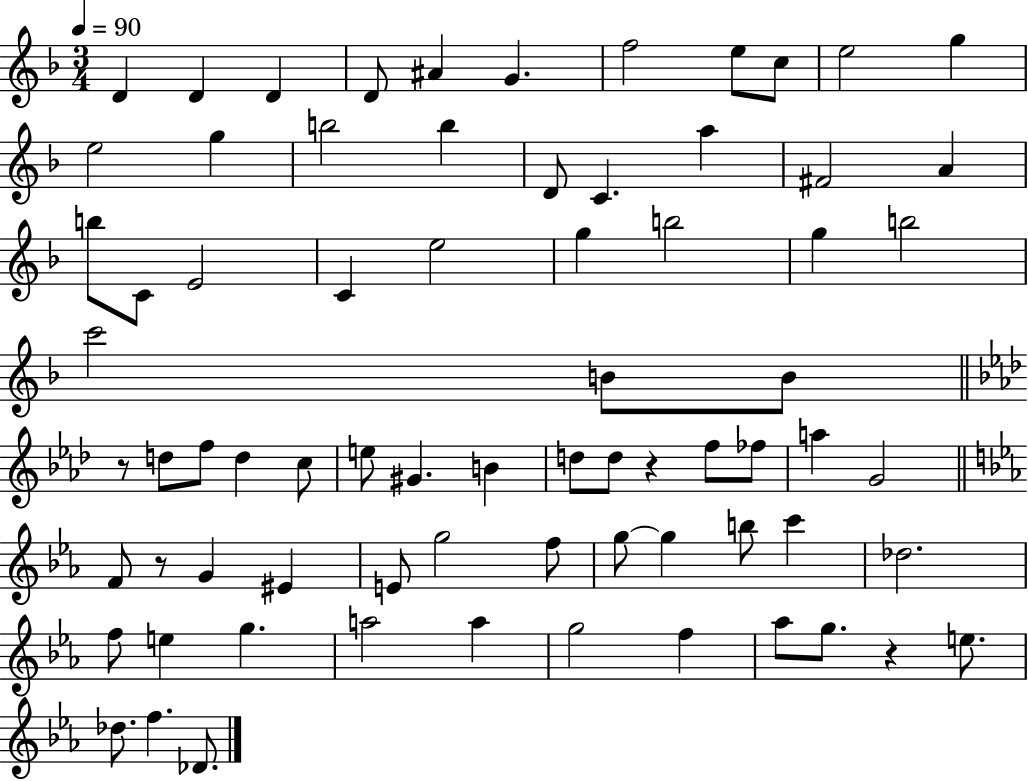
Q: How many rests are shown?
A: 4